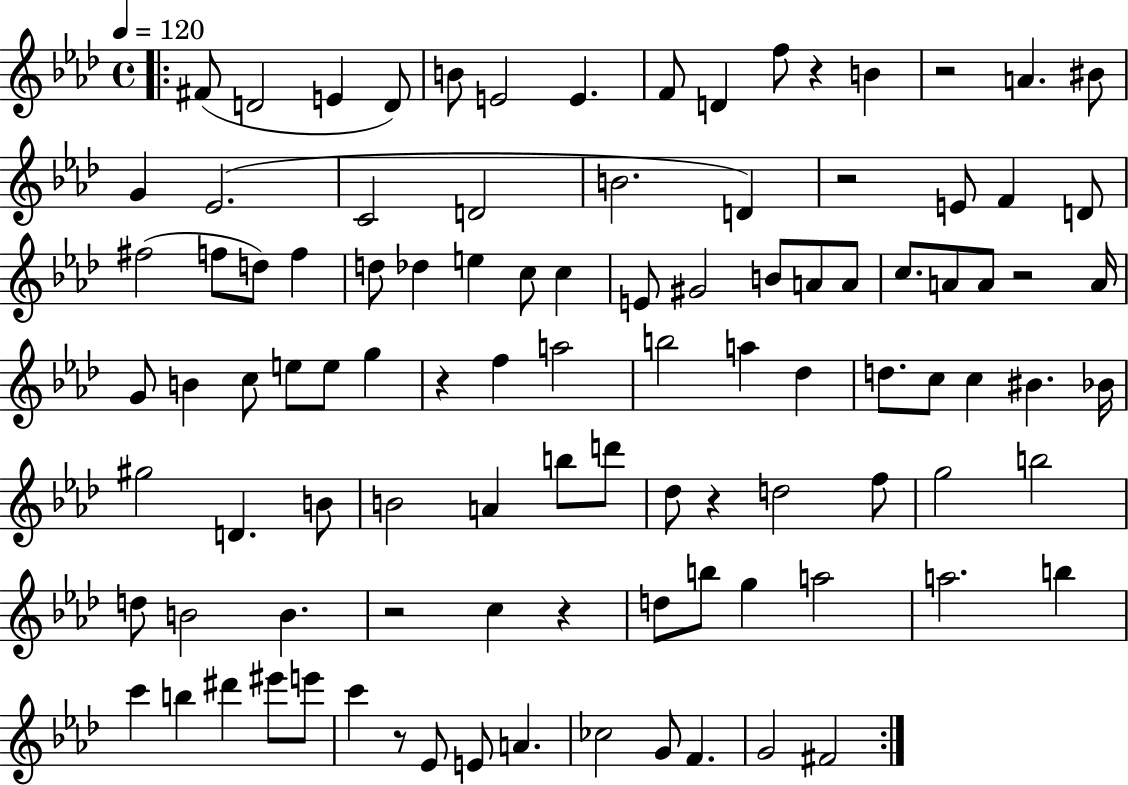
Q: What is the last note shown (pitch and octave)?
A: F#4